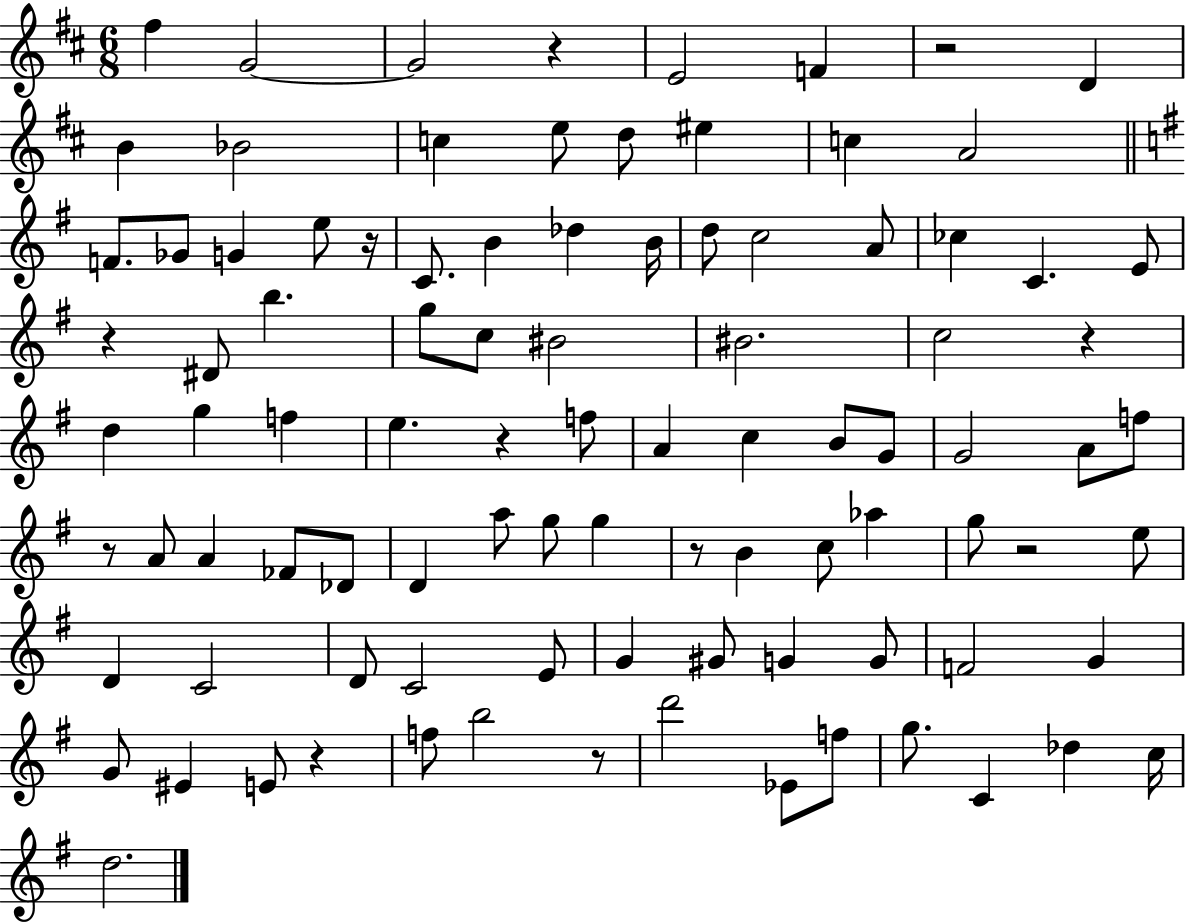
X:1
T:
M:6/8
L:1/8
K:D
f2 G4- | G4 z2 | E4 =F2 | z4 D2 |
B2 _B4 | =c2 e d ^e2 | =c2 A4 ||
K:G
=F3/2 _G =G2 e z/2 | C3/2 B2 _d2 B/2 | d c4 A | _c2 =C3 E |
z2 ^D b3 | g c ^B4 | ^B6 | c4 z2 |
d2 g2 =f2 | e3 z2 =f | A2 c2 B G | G4 A =f |
z A A2 _F _D | D2 a g g2 | z B2 c _a2 | g z4 e |
D2 C4 | D C4 E | G2 ^G =G2 =G | =F4 G2 |
G ^E2 =E z2 | =f b4 z | d'4 _E =f | g3/2 C2 _d2 c/2 |
d6 |]